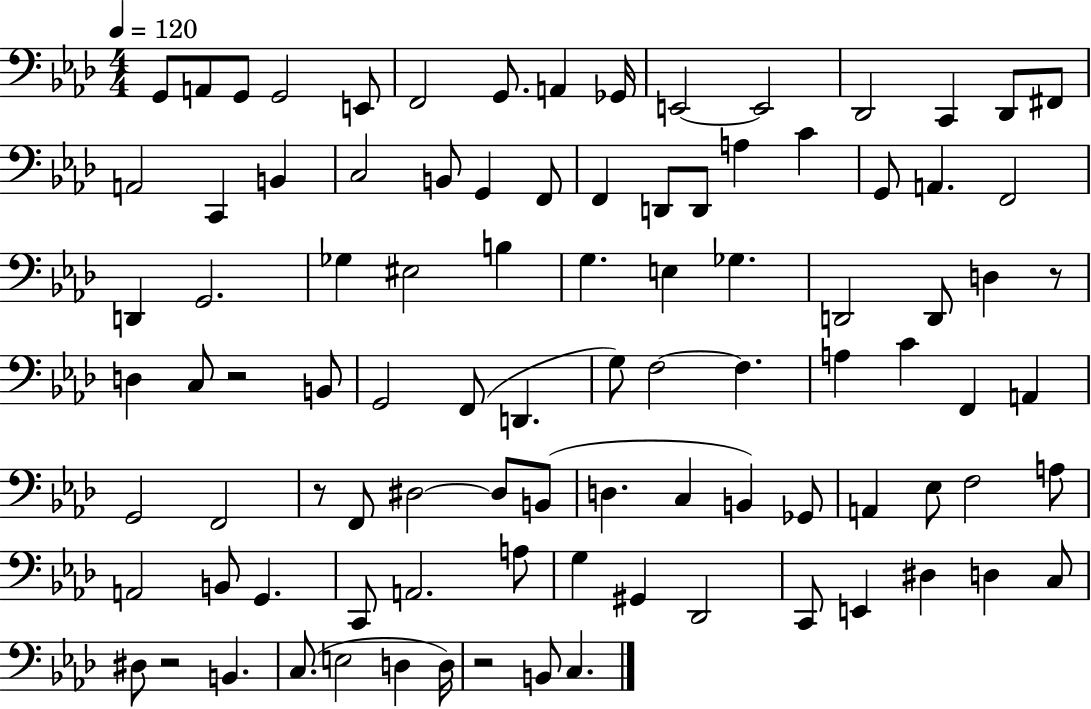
G2/e A2/e G2/e G2/h E2/e F2/h G2/e. A2/q Gb2/s E2/h E2/h Db2/h C2/q Db2/e F#2/e A2/h C2/q B2/q C3/h B2/e G2/q F2/e F2/q D2/e D2/e A3/q C4/q G2/e A2/q. F2/h D2/q G2/h. Gb3/q E#3/h B3/q G3/q. E3/q Gb3/q. D2/h D2/e D3/q R/e D3/q C3/e R/h B2/e G2/h F2/e D2/q. G3/e F3/h F3/q. A3/q C4/q F2/q A2/q G2/h F2/h R/e F2/e D#3/h D#3/e B2/e D3/q. C3/q B2/q Gb2/e A2/q Eb3/e F3/h A3/e A2/h B2/e G2/q. C2/e A2/h. A3/e G3/q G#2/q Db2/h C2/e E2/q D#3/q D3/q C3/e D#3/e R/h B2/q. C3/e. E3/h D3/q D3/s R/h B2/e C3/q.